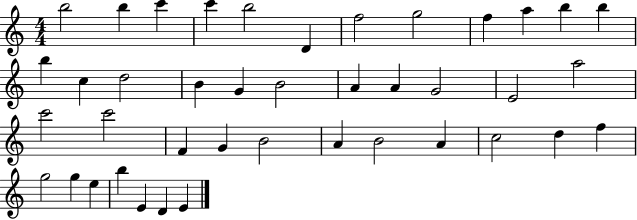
B5/h B5/q C6/q C6/q B5/h D4/q F5/h G5/h F5/q A5/q B5/q B5/q B5/q C5/q D5/h B4/q G4/q B4/h A4/q A4/q G4/h E4/h A5/h C6/h C6/h F4/q G4/q B4/h A4/q B4/h A4/q C5/h D5/q F5/q G5/h G5/q E5/q B5/q E4/q D4/q E4/q